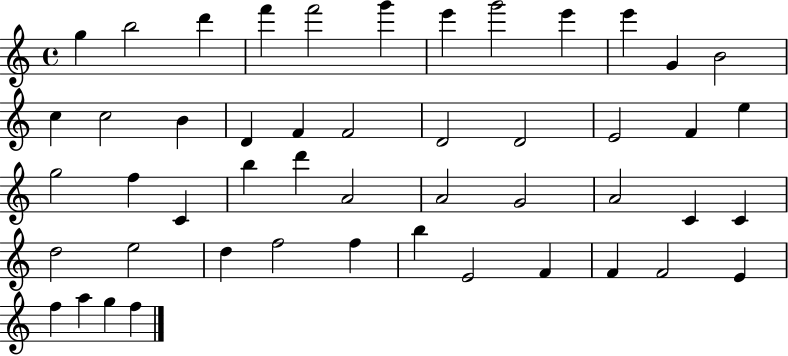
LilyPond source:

{
  \clef treble
  \time 4/4
  \defaultTimeSignature
  \key c \major
  g''4 b''2 d'''4 | f'''4 f'''2 g'''4 | e'''4 g'''2 e'''4 | e'''4 g'4 b'2 | \break c''4 c''2 b'4 | d'4 f'4 f'2 | d'2 d'2 | e'2 f'4 e''4 | \break g''2 f''4 c'4 | b''4 d'''4 a'2 | a'2 g'2 | a'2 c'4 c'4 | \break d''2 e''2 | d''4 f''2 f''4 | b''4 e'2 f'4 | f'4 f'2 e'4 | \break f''4 a''4 g''4 f''4 | \bar "|."
}